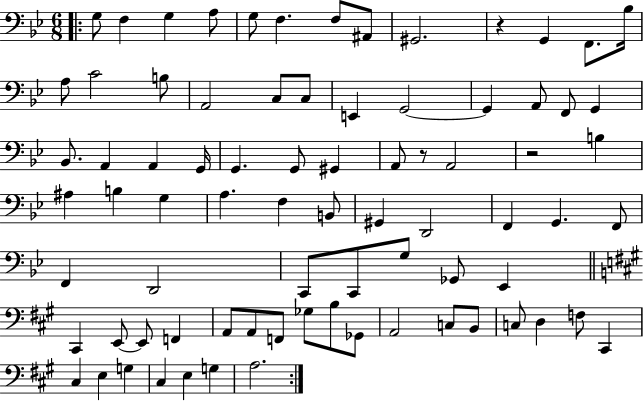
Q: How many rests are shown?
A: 3